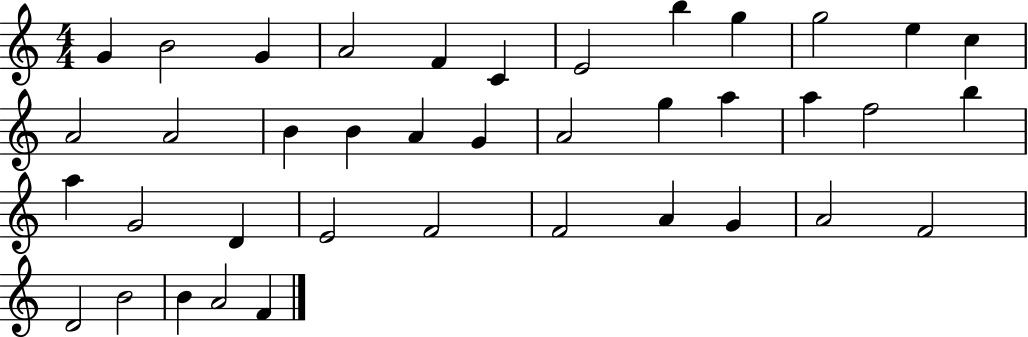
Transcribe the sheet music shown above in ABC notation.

X:1
T:
M:4/4
L:1/8
K:C
G2 B4 G2 | A4 F2 C2 | E4 b2 g2 | g4 e2 c2 |
A4 A4 | B2 B2 A2 G2 | A4 g2 a2 | a2 f4 b2 |
a2 G4 D2 | E4 F4 | F4 A2 G2 | A4 F4 |
D4 B4 | B2 A4 F2 |]